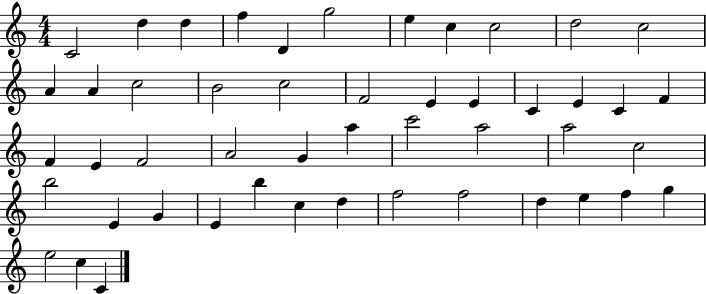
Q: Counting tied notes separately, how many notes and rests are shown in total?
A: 49